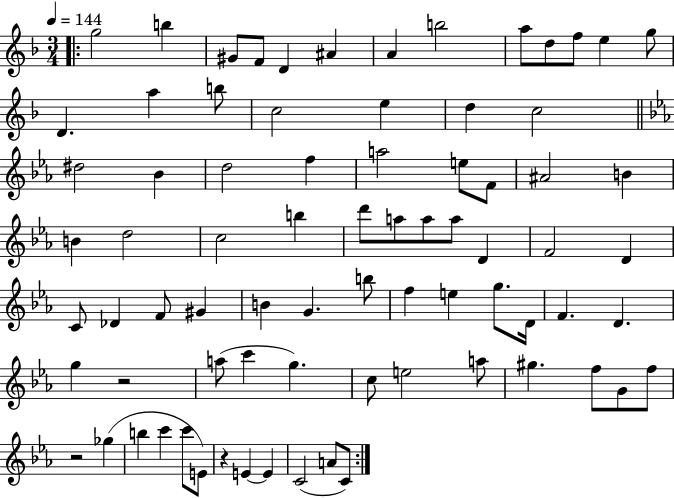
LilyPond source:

{
  \clef treble
  \numericTimeSignature
  \time 3/4
  \key f \major
  \tempo 4 = 144
  \repeat volta 2 { \bar ".|:" g''2 b''4 | gis'8 f'8 d'4 ais'4 | a'4 b''2 | a''8 d''8 f''8 e''4 g''8 | \break d'4. a''4 b''8 | c''2 e''4 | d''4 c''2 | \bar "||" \break \key ees \major dis''2 bes'4 | d''2 f''4 | a''2 e''8 f'8 | ais'2 b'4 | \break b'4 d''2 | c''2 b''4 | d'''8 a''8 a''8 a''8 d'4 | f'2 d'4 | \break c'8 des'4 f'8 gis'4 | b'4 g'4. b''8 | f''4 e''4 g''8. d'16 | f'4. d'4. | \break g''4 r2 | a''8( c'''4 g''4.) | c''8 e''2 a''8 | gis''4. f''8 g'8 f''8 | \break r2 ges''4( | b''4 c'''4 c'''8 e'8) | r4 e'4~ e'4 | c'2( a'8 c'8) | \break }
}